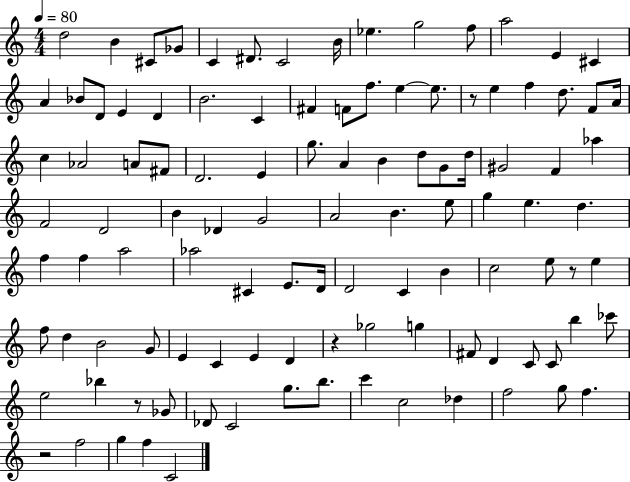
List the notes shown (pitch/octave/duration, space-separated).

D5/h B4/q C#4/e Gb4/e C4/q D#4/e. C4/h B4/s Eb5/q. G5/h F5/e A5/h E4/q C#4/q A4/q Bb4/e D4/e E4/q D4/q B4/h. C4/q F#4/q F4/e F5/e. E5/q E5/e. R/e E5/q F5/q D5/e. F4/e A4/s C5/q Ab4/h A4/e F#4/e D4/h. E4/q G5/e. A4/q B4/q D5/e G4/e D5/s G#4/h F4/q Ab5/q F4/h D4/h B4/q Db4/q G4/h A4/h B4/q. E5/e G5/q E5/q. D5/q. F5/q F5/q A5/h Ab5/h C#4/q E4/e. D4/s D4/h C4/q B4/q C5/h E5/e R/e E5/q F5/e D5/q B4/h G4/e E4/q C4/q E4/q D4/q R/q Gb5/h G5/q F#4/e D4/q C4/e C4/e B5/q Cb6/e E5/h Bb5/q R/e Gb4/e Db4/e C4/h G5/e. B5/e. C6/q C5/h Db5/q F5/h G5/e F5/q. R/h F5/h G5/q F5/q C4/h